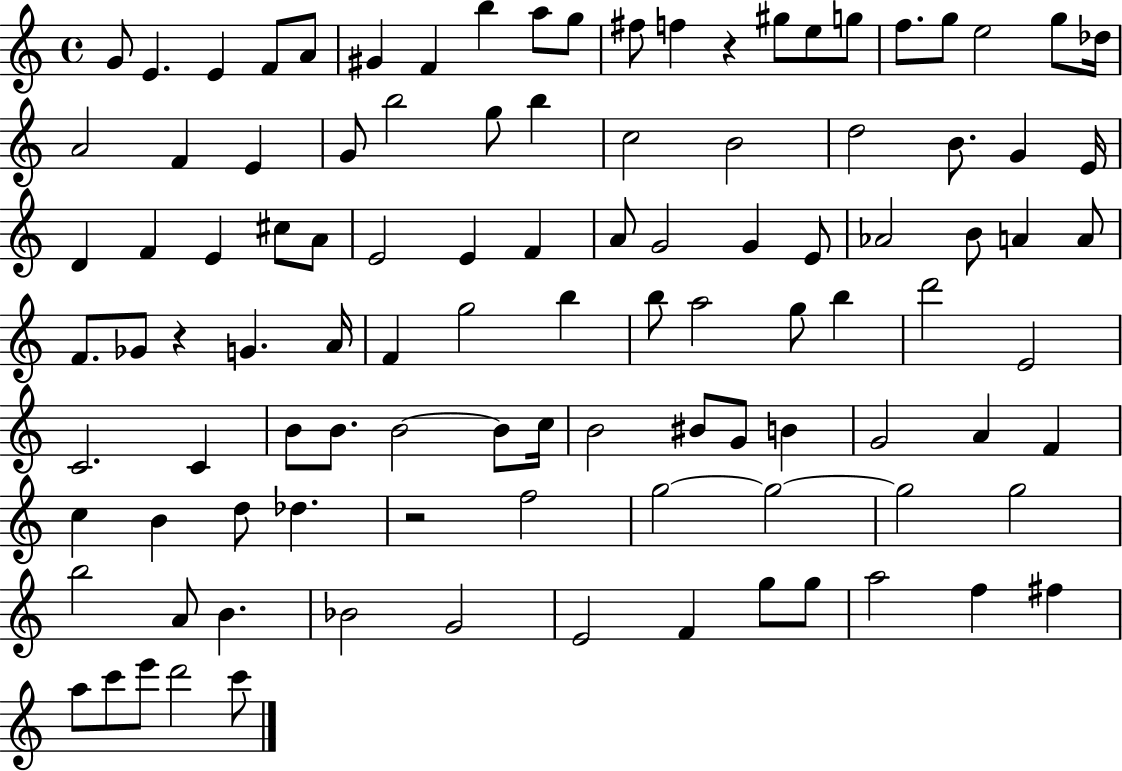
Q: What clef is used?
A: treble